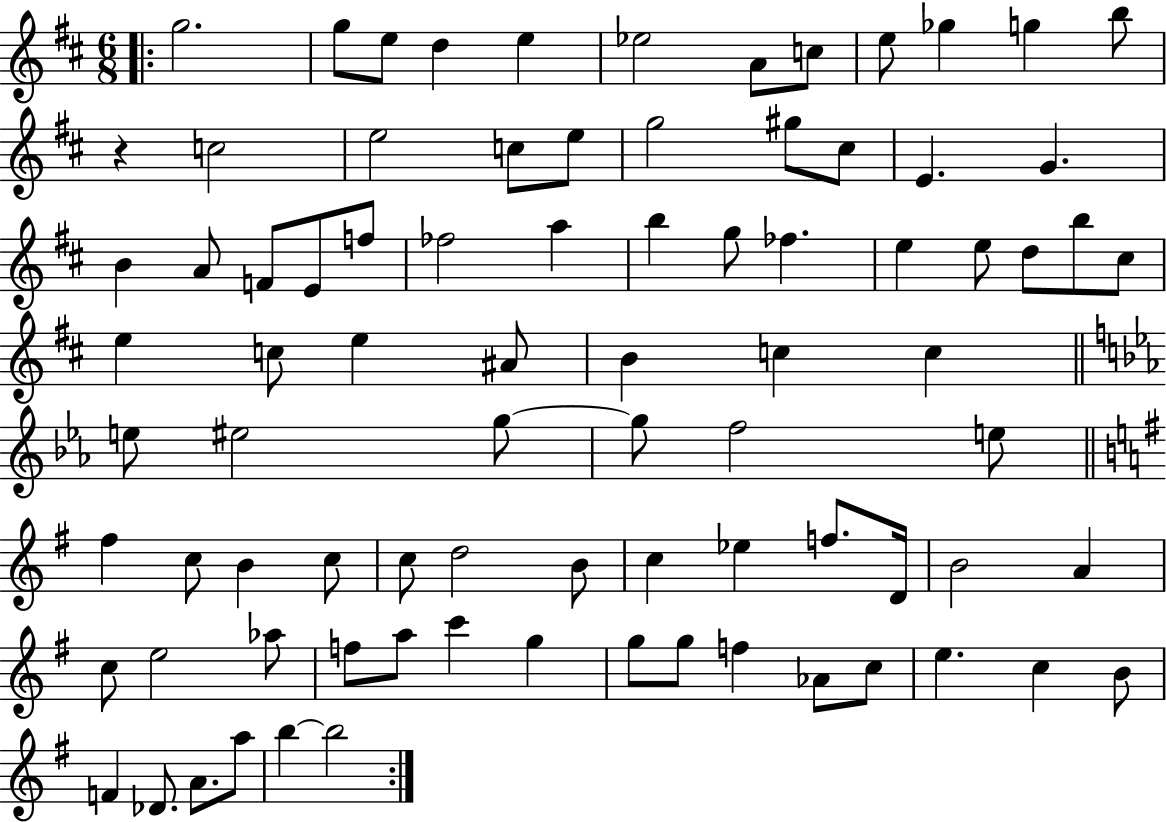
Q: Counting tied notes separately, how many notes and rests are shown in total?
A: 84